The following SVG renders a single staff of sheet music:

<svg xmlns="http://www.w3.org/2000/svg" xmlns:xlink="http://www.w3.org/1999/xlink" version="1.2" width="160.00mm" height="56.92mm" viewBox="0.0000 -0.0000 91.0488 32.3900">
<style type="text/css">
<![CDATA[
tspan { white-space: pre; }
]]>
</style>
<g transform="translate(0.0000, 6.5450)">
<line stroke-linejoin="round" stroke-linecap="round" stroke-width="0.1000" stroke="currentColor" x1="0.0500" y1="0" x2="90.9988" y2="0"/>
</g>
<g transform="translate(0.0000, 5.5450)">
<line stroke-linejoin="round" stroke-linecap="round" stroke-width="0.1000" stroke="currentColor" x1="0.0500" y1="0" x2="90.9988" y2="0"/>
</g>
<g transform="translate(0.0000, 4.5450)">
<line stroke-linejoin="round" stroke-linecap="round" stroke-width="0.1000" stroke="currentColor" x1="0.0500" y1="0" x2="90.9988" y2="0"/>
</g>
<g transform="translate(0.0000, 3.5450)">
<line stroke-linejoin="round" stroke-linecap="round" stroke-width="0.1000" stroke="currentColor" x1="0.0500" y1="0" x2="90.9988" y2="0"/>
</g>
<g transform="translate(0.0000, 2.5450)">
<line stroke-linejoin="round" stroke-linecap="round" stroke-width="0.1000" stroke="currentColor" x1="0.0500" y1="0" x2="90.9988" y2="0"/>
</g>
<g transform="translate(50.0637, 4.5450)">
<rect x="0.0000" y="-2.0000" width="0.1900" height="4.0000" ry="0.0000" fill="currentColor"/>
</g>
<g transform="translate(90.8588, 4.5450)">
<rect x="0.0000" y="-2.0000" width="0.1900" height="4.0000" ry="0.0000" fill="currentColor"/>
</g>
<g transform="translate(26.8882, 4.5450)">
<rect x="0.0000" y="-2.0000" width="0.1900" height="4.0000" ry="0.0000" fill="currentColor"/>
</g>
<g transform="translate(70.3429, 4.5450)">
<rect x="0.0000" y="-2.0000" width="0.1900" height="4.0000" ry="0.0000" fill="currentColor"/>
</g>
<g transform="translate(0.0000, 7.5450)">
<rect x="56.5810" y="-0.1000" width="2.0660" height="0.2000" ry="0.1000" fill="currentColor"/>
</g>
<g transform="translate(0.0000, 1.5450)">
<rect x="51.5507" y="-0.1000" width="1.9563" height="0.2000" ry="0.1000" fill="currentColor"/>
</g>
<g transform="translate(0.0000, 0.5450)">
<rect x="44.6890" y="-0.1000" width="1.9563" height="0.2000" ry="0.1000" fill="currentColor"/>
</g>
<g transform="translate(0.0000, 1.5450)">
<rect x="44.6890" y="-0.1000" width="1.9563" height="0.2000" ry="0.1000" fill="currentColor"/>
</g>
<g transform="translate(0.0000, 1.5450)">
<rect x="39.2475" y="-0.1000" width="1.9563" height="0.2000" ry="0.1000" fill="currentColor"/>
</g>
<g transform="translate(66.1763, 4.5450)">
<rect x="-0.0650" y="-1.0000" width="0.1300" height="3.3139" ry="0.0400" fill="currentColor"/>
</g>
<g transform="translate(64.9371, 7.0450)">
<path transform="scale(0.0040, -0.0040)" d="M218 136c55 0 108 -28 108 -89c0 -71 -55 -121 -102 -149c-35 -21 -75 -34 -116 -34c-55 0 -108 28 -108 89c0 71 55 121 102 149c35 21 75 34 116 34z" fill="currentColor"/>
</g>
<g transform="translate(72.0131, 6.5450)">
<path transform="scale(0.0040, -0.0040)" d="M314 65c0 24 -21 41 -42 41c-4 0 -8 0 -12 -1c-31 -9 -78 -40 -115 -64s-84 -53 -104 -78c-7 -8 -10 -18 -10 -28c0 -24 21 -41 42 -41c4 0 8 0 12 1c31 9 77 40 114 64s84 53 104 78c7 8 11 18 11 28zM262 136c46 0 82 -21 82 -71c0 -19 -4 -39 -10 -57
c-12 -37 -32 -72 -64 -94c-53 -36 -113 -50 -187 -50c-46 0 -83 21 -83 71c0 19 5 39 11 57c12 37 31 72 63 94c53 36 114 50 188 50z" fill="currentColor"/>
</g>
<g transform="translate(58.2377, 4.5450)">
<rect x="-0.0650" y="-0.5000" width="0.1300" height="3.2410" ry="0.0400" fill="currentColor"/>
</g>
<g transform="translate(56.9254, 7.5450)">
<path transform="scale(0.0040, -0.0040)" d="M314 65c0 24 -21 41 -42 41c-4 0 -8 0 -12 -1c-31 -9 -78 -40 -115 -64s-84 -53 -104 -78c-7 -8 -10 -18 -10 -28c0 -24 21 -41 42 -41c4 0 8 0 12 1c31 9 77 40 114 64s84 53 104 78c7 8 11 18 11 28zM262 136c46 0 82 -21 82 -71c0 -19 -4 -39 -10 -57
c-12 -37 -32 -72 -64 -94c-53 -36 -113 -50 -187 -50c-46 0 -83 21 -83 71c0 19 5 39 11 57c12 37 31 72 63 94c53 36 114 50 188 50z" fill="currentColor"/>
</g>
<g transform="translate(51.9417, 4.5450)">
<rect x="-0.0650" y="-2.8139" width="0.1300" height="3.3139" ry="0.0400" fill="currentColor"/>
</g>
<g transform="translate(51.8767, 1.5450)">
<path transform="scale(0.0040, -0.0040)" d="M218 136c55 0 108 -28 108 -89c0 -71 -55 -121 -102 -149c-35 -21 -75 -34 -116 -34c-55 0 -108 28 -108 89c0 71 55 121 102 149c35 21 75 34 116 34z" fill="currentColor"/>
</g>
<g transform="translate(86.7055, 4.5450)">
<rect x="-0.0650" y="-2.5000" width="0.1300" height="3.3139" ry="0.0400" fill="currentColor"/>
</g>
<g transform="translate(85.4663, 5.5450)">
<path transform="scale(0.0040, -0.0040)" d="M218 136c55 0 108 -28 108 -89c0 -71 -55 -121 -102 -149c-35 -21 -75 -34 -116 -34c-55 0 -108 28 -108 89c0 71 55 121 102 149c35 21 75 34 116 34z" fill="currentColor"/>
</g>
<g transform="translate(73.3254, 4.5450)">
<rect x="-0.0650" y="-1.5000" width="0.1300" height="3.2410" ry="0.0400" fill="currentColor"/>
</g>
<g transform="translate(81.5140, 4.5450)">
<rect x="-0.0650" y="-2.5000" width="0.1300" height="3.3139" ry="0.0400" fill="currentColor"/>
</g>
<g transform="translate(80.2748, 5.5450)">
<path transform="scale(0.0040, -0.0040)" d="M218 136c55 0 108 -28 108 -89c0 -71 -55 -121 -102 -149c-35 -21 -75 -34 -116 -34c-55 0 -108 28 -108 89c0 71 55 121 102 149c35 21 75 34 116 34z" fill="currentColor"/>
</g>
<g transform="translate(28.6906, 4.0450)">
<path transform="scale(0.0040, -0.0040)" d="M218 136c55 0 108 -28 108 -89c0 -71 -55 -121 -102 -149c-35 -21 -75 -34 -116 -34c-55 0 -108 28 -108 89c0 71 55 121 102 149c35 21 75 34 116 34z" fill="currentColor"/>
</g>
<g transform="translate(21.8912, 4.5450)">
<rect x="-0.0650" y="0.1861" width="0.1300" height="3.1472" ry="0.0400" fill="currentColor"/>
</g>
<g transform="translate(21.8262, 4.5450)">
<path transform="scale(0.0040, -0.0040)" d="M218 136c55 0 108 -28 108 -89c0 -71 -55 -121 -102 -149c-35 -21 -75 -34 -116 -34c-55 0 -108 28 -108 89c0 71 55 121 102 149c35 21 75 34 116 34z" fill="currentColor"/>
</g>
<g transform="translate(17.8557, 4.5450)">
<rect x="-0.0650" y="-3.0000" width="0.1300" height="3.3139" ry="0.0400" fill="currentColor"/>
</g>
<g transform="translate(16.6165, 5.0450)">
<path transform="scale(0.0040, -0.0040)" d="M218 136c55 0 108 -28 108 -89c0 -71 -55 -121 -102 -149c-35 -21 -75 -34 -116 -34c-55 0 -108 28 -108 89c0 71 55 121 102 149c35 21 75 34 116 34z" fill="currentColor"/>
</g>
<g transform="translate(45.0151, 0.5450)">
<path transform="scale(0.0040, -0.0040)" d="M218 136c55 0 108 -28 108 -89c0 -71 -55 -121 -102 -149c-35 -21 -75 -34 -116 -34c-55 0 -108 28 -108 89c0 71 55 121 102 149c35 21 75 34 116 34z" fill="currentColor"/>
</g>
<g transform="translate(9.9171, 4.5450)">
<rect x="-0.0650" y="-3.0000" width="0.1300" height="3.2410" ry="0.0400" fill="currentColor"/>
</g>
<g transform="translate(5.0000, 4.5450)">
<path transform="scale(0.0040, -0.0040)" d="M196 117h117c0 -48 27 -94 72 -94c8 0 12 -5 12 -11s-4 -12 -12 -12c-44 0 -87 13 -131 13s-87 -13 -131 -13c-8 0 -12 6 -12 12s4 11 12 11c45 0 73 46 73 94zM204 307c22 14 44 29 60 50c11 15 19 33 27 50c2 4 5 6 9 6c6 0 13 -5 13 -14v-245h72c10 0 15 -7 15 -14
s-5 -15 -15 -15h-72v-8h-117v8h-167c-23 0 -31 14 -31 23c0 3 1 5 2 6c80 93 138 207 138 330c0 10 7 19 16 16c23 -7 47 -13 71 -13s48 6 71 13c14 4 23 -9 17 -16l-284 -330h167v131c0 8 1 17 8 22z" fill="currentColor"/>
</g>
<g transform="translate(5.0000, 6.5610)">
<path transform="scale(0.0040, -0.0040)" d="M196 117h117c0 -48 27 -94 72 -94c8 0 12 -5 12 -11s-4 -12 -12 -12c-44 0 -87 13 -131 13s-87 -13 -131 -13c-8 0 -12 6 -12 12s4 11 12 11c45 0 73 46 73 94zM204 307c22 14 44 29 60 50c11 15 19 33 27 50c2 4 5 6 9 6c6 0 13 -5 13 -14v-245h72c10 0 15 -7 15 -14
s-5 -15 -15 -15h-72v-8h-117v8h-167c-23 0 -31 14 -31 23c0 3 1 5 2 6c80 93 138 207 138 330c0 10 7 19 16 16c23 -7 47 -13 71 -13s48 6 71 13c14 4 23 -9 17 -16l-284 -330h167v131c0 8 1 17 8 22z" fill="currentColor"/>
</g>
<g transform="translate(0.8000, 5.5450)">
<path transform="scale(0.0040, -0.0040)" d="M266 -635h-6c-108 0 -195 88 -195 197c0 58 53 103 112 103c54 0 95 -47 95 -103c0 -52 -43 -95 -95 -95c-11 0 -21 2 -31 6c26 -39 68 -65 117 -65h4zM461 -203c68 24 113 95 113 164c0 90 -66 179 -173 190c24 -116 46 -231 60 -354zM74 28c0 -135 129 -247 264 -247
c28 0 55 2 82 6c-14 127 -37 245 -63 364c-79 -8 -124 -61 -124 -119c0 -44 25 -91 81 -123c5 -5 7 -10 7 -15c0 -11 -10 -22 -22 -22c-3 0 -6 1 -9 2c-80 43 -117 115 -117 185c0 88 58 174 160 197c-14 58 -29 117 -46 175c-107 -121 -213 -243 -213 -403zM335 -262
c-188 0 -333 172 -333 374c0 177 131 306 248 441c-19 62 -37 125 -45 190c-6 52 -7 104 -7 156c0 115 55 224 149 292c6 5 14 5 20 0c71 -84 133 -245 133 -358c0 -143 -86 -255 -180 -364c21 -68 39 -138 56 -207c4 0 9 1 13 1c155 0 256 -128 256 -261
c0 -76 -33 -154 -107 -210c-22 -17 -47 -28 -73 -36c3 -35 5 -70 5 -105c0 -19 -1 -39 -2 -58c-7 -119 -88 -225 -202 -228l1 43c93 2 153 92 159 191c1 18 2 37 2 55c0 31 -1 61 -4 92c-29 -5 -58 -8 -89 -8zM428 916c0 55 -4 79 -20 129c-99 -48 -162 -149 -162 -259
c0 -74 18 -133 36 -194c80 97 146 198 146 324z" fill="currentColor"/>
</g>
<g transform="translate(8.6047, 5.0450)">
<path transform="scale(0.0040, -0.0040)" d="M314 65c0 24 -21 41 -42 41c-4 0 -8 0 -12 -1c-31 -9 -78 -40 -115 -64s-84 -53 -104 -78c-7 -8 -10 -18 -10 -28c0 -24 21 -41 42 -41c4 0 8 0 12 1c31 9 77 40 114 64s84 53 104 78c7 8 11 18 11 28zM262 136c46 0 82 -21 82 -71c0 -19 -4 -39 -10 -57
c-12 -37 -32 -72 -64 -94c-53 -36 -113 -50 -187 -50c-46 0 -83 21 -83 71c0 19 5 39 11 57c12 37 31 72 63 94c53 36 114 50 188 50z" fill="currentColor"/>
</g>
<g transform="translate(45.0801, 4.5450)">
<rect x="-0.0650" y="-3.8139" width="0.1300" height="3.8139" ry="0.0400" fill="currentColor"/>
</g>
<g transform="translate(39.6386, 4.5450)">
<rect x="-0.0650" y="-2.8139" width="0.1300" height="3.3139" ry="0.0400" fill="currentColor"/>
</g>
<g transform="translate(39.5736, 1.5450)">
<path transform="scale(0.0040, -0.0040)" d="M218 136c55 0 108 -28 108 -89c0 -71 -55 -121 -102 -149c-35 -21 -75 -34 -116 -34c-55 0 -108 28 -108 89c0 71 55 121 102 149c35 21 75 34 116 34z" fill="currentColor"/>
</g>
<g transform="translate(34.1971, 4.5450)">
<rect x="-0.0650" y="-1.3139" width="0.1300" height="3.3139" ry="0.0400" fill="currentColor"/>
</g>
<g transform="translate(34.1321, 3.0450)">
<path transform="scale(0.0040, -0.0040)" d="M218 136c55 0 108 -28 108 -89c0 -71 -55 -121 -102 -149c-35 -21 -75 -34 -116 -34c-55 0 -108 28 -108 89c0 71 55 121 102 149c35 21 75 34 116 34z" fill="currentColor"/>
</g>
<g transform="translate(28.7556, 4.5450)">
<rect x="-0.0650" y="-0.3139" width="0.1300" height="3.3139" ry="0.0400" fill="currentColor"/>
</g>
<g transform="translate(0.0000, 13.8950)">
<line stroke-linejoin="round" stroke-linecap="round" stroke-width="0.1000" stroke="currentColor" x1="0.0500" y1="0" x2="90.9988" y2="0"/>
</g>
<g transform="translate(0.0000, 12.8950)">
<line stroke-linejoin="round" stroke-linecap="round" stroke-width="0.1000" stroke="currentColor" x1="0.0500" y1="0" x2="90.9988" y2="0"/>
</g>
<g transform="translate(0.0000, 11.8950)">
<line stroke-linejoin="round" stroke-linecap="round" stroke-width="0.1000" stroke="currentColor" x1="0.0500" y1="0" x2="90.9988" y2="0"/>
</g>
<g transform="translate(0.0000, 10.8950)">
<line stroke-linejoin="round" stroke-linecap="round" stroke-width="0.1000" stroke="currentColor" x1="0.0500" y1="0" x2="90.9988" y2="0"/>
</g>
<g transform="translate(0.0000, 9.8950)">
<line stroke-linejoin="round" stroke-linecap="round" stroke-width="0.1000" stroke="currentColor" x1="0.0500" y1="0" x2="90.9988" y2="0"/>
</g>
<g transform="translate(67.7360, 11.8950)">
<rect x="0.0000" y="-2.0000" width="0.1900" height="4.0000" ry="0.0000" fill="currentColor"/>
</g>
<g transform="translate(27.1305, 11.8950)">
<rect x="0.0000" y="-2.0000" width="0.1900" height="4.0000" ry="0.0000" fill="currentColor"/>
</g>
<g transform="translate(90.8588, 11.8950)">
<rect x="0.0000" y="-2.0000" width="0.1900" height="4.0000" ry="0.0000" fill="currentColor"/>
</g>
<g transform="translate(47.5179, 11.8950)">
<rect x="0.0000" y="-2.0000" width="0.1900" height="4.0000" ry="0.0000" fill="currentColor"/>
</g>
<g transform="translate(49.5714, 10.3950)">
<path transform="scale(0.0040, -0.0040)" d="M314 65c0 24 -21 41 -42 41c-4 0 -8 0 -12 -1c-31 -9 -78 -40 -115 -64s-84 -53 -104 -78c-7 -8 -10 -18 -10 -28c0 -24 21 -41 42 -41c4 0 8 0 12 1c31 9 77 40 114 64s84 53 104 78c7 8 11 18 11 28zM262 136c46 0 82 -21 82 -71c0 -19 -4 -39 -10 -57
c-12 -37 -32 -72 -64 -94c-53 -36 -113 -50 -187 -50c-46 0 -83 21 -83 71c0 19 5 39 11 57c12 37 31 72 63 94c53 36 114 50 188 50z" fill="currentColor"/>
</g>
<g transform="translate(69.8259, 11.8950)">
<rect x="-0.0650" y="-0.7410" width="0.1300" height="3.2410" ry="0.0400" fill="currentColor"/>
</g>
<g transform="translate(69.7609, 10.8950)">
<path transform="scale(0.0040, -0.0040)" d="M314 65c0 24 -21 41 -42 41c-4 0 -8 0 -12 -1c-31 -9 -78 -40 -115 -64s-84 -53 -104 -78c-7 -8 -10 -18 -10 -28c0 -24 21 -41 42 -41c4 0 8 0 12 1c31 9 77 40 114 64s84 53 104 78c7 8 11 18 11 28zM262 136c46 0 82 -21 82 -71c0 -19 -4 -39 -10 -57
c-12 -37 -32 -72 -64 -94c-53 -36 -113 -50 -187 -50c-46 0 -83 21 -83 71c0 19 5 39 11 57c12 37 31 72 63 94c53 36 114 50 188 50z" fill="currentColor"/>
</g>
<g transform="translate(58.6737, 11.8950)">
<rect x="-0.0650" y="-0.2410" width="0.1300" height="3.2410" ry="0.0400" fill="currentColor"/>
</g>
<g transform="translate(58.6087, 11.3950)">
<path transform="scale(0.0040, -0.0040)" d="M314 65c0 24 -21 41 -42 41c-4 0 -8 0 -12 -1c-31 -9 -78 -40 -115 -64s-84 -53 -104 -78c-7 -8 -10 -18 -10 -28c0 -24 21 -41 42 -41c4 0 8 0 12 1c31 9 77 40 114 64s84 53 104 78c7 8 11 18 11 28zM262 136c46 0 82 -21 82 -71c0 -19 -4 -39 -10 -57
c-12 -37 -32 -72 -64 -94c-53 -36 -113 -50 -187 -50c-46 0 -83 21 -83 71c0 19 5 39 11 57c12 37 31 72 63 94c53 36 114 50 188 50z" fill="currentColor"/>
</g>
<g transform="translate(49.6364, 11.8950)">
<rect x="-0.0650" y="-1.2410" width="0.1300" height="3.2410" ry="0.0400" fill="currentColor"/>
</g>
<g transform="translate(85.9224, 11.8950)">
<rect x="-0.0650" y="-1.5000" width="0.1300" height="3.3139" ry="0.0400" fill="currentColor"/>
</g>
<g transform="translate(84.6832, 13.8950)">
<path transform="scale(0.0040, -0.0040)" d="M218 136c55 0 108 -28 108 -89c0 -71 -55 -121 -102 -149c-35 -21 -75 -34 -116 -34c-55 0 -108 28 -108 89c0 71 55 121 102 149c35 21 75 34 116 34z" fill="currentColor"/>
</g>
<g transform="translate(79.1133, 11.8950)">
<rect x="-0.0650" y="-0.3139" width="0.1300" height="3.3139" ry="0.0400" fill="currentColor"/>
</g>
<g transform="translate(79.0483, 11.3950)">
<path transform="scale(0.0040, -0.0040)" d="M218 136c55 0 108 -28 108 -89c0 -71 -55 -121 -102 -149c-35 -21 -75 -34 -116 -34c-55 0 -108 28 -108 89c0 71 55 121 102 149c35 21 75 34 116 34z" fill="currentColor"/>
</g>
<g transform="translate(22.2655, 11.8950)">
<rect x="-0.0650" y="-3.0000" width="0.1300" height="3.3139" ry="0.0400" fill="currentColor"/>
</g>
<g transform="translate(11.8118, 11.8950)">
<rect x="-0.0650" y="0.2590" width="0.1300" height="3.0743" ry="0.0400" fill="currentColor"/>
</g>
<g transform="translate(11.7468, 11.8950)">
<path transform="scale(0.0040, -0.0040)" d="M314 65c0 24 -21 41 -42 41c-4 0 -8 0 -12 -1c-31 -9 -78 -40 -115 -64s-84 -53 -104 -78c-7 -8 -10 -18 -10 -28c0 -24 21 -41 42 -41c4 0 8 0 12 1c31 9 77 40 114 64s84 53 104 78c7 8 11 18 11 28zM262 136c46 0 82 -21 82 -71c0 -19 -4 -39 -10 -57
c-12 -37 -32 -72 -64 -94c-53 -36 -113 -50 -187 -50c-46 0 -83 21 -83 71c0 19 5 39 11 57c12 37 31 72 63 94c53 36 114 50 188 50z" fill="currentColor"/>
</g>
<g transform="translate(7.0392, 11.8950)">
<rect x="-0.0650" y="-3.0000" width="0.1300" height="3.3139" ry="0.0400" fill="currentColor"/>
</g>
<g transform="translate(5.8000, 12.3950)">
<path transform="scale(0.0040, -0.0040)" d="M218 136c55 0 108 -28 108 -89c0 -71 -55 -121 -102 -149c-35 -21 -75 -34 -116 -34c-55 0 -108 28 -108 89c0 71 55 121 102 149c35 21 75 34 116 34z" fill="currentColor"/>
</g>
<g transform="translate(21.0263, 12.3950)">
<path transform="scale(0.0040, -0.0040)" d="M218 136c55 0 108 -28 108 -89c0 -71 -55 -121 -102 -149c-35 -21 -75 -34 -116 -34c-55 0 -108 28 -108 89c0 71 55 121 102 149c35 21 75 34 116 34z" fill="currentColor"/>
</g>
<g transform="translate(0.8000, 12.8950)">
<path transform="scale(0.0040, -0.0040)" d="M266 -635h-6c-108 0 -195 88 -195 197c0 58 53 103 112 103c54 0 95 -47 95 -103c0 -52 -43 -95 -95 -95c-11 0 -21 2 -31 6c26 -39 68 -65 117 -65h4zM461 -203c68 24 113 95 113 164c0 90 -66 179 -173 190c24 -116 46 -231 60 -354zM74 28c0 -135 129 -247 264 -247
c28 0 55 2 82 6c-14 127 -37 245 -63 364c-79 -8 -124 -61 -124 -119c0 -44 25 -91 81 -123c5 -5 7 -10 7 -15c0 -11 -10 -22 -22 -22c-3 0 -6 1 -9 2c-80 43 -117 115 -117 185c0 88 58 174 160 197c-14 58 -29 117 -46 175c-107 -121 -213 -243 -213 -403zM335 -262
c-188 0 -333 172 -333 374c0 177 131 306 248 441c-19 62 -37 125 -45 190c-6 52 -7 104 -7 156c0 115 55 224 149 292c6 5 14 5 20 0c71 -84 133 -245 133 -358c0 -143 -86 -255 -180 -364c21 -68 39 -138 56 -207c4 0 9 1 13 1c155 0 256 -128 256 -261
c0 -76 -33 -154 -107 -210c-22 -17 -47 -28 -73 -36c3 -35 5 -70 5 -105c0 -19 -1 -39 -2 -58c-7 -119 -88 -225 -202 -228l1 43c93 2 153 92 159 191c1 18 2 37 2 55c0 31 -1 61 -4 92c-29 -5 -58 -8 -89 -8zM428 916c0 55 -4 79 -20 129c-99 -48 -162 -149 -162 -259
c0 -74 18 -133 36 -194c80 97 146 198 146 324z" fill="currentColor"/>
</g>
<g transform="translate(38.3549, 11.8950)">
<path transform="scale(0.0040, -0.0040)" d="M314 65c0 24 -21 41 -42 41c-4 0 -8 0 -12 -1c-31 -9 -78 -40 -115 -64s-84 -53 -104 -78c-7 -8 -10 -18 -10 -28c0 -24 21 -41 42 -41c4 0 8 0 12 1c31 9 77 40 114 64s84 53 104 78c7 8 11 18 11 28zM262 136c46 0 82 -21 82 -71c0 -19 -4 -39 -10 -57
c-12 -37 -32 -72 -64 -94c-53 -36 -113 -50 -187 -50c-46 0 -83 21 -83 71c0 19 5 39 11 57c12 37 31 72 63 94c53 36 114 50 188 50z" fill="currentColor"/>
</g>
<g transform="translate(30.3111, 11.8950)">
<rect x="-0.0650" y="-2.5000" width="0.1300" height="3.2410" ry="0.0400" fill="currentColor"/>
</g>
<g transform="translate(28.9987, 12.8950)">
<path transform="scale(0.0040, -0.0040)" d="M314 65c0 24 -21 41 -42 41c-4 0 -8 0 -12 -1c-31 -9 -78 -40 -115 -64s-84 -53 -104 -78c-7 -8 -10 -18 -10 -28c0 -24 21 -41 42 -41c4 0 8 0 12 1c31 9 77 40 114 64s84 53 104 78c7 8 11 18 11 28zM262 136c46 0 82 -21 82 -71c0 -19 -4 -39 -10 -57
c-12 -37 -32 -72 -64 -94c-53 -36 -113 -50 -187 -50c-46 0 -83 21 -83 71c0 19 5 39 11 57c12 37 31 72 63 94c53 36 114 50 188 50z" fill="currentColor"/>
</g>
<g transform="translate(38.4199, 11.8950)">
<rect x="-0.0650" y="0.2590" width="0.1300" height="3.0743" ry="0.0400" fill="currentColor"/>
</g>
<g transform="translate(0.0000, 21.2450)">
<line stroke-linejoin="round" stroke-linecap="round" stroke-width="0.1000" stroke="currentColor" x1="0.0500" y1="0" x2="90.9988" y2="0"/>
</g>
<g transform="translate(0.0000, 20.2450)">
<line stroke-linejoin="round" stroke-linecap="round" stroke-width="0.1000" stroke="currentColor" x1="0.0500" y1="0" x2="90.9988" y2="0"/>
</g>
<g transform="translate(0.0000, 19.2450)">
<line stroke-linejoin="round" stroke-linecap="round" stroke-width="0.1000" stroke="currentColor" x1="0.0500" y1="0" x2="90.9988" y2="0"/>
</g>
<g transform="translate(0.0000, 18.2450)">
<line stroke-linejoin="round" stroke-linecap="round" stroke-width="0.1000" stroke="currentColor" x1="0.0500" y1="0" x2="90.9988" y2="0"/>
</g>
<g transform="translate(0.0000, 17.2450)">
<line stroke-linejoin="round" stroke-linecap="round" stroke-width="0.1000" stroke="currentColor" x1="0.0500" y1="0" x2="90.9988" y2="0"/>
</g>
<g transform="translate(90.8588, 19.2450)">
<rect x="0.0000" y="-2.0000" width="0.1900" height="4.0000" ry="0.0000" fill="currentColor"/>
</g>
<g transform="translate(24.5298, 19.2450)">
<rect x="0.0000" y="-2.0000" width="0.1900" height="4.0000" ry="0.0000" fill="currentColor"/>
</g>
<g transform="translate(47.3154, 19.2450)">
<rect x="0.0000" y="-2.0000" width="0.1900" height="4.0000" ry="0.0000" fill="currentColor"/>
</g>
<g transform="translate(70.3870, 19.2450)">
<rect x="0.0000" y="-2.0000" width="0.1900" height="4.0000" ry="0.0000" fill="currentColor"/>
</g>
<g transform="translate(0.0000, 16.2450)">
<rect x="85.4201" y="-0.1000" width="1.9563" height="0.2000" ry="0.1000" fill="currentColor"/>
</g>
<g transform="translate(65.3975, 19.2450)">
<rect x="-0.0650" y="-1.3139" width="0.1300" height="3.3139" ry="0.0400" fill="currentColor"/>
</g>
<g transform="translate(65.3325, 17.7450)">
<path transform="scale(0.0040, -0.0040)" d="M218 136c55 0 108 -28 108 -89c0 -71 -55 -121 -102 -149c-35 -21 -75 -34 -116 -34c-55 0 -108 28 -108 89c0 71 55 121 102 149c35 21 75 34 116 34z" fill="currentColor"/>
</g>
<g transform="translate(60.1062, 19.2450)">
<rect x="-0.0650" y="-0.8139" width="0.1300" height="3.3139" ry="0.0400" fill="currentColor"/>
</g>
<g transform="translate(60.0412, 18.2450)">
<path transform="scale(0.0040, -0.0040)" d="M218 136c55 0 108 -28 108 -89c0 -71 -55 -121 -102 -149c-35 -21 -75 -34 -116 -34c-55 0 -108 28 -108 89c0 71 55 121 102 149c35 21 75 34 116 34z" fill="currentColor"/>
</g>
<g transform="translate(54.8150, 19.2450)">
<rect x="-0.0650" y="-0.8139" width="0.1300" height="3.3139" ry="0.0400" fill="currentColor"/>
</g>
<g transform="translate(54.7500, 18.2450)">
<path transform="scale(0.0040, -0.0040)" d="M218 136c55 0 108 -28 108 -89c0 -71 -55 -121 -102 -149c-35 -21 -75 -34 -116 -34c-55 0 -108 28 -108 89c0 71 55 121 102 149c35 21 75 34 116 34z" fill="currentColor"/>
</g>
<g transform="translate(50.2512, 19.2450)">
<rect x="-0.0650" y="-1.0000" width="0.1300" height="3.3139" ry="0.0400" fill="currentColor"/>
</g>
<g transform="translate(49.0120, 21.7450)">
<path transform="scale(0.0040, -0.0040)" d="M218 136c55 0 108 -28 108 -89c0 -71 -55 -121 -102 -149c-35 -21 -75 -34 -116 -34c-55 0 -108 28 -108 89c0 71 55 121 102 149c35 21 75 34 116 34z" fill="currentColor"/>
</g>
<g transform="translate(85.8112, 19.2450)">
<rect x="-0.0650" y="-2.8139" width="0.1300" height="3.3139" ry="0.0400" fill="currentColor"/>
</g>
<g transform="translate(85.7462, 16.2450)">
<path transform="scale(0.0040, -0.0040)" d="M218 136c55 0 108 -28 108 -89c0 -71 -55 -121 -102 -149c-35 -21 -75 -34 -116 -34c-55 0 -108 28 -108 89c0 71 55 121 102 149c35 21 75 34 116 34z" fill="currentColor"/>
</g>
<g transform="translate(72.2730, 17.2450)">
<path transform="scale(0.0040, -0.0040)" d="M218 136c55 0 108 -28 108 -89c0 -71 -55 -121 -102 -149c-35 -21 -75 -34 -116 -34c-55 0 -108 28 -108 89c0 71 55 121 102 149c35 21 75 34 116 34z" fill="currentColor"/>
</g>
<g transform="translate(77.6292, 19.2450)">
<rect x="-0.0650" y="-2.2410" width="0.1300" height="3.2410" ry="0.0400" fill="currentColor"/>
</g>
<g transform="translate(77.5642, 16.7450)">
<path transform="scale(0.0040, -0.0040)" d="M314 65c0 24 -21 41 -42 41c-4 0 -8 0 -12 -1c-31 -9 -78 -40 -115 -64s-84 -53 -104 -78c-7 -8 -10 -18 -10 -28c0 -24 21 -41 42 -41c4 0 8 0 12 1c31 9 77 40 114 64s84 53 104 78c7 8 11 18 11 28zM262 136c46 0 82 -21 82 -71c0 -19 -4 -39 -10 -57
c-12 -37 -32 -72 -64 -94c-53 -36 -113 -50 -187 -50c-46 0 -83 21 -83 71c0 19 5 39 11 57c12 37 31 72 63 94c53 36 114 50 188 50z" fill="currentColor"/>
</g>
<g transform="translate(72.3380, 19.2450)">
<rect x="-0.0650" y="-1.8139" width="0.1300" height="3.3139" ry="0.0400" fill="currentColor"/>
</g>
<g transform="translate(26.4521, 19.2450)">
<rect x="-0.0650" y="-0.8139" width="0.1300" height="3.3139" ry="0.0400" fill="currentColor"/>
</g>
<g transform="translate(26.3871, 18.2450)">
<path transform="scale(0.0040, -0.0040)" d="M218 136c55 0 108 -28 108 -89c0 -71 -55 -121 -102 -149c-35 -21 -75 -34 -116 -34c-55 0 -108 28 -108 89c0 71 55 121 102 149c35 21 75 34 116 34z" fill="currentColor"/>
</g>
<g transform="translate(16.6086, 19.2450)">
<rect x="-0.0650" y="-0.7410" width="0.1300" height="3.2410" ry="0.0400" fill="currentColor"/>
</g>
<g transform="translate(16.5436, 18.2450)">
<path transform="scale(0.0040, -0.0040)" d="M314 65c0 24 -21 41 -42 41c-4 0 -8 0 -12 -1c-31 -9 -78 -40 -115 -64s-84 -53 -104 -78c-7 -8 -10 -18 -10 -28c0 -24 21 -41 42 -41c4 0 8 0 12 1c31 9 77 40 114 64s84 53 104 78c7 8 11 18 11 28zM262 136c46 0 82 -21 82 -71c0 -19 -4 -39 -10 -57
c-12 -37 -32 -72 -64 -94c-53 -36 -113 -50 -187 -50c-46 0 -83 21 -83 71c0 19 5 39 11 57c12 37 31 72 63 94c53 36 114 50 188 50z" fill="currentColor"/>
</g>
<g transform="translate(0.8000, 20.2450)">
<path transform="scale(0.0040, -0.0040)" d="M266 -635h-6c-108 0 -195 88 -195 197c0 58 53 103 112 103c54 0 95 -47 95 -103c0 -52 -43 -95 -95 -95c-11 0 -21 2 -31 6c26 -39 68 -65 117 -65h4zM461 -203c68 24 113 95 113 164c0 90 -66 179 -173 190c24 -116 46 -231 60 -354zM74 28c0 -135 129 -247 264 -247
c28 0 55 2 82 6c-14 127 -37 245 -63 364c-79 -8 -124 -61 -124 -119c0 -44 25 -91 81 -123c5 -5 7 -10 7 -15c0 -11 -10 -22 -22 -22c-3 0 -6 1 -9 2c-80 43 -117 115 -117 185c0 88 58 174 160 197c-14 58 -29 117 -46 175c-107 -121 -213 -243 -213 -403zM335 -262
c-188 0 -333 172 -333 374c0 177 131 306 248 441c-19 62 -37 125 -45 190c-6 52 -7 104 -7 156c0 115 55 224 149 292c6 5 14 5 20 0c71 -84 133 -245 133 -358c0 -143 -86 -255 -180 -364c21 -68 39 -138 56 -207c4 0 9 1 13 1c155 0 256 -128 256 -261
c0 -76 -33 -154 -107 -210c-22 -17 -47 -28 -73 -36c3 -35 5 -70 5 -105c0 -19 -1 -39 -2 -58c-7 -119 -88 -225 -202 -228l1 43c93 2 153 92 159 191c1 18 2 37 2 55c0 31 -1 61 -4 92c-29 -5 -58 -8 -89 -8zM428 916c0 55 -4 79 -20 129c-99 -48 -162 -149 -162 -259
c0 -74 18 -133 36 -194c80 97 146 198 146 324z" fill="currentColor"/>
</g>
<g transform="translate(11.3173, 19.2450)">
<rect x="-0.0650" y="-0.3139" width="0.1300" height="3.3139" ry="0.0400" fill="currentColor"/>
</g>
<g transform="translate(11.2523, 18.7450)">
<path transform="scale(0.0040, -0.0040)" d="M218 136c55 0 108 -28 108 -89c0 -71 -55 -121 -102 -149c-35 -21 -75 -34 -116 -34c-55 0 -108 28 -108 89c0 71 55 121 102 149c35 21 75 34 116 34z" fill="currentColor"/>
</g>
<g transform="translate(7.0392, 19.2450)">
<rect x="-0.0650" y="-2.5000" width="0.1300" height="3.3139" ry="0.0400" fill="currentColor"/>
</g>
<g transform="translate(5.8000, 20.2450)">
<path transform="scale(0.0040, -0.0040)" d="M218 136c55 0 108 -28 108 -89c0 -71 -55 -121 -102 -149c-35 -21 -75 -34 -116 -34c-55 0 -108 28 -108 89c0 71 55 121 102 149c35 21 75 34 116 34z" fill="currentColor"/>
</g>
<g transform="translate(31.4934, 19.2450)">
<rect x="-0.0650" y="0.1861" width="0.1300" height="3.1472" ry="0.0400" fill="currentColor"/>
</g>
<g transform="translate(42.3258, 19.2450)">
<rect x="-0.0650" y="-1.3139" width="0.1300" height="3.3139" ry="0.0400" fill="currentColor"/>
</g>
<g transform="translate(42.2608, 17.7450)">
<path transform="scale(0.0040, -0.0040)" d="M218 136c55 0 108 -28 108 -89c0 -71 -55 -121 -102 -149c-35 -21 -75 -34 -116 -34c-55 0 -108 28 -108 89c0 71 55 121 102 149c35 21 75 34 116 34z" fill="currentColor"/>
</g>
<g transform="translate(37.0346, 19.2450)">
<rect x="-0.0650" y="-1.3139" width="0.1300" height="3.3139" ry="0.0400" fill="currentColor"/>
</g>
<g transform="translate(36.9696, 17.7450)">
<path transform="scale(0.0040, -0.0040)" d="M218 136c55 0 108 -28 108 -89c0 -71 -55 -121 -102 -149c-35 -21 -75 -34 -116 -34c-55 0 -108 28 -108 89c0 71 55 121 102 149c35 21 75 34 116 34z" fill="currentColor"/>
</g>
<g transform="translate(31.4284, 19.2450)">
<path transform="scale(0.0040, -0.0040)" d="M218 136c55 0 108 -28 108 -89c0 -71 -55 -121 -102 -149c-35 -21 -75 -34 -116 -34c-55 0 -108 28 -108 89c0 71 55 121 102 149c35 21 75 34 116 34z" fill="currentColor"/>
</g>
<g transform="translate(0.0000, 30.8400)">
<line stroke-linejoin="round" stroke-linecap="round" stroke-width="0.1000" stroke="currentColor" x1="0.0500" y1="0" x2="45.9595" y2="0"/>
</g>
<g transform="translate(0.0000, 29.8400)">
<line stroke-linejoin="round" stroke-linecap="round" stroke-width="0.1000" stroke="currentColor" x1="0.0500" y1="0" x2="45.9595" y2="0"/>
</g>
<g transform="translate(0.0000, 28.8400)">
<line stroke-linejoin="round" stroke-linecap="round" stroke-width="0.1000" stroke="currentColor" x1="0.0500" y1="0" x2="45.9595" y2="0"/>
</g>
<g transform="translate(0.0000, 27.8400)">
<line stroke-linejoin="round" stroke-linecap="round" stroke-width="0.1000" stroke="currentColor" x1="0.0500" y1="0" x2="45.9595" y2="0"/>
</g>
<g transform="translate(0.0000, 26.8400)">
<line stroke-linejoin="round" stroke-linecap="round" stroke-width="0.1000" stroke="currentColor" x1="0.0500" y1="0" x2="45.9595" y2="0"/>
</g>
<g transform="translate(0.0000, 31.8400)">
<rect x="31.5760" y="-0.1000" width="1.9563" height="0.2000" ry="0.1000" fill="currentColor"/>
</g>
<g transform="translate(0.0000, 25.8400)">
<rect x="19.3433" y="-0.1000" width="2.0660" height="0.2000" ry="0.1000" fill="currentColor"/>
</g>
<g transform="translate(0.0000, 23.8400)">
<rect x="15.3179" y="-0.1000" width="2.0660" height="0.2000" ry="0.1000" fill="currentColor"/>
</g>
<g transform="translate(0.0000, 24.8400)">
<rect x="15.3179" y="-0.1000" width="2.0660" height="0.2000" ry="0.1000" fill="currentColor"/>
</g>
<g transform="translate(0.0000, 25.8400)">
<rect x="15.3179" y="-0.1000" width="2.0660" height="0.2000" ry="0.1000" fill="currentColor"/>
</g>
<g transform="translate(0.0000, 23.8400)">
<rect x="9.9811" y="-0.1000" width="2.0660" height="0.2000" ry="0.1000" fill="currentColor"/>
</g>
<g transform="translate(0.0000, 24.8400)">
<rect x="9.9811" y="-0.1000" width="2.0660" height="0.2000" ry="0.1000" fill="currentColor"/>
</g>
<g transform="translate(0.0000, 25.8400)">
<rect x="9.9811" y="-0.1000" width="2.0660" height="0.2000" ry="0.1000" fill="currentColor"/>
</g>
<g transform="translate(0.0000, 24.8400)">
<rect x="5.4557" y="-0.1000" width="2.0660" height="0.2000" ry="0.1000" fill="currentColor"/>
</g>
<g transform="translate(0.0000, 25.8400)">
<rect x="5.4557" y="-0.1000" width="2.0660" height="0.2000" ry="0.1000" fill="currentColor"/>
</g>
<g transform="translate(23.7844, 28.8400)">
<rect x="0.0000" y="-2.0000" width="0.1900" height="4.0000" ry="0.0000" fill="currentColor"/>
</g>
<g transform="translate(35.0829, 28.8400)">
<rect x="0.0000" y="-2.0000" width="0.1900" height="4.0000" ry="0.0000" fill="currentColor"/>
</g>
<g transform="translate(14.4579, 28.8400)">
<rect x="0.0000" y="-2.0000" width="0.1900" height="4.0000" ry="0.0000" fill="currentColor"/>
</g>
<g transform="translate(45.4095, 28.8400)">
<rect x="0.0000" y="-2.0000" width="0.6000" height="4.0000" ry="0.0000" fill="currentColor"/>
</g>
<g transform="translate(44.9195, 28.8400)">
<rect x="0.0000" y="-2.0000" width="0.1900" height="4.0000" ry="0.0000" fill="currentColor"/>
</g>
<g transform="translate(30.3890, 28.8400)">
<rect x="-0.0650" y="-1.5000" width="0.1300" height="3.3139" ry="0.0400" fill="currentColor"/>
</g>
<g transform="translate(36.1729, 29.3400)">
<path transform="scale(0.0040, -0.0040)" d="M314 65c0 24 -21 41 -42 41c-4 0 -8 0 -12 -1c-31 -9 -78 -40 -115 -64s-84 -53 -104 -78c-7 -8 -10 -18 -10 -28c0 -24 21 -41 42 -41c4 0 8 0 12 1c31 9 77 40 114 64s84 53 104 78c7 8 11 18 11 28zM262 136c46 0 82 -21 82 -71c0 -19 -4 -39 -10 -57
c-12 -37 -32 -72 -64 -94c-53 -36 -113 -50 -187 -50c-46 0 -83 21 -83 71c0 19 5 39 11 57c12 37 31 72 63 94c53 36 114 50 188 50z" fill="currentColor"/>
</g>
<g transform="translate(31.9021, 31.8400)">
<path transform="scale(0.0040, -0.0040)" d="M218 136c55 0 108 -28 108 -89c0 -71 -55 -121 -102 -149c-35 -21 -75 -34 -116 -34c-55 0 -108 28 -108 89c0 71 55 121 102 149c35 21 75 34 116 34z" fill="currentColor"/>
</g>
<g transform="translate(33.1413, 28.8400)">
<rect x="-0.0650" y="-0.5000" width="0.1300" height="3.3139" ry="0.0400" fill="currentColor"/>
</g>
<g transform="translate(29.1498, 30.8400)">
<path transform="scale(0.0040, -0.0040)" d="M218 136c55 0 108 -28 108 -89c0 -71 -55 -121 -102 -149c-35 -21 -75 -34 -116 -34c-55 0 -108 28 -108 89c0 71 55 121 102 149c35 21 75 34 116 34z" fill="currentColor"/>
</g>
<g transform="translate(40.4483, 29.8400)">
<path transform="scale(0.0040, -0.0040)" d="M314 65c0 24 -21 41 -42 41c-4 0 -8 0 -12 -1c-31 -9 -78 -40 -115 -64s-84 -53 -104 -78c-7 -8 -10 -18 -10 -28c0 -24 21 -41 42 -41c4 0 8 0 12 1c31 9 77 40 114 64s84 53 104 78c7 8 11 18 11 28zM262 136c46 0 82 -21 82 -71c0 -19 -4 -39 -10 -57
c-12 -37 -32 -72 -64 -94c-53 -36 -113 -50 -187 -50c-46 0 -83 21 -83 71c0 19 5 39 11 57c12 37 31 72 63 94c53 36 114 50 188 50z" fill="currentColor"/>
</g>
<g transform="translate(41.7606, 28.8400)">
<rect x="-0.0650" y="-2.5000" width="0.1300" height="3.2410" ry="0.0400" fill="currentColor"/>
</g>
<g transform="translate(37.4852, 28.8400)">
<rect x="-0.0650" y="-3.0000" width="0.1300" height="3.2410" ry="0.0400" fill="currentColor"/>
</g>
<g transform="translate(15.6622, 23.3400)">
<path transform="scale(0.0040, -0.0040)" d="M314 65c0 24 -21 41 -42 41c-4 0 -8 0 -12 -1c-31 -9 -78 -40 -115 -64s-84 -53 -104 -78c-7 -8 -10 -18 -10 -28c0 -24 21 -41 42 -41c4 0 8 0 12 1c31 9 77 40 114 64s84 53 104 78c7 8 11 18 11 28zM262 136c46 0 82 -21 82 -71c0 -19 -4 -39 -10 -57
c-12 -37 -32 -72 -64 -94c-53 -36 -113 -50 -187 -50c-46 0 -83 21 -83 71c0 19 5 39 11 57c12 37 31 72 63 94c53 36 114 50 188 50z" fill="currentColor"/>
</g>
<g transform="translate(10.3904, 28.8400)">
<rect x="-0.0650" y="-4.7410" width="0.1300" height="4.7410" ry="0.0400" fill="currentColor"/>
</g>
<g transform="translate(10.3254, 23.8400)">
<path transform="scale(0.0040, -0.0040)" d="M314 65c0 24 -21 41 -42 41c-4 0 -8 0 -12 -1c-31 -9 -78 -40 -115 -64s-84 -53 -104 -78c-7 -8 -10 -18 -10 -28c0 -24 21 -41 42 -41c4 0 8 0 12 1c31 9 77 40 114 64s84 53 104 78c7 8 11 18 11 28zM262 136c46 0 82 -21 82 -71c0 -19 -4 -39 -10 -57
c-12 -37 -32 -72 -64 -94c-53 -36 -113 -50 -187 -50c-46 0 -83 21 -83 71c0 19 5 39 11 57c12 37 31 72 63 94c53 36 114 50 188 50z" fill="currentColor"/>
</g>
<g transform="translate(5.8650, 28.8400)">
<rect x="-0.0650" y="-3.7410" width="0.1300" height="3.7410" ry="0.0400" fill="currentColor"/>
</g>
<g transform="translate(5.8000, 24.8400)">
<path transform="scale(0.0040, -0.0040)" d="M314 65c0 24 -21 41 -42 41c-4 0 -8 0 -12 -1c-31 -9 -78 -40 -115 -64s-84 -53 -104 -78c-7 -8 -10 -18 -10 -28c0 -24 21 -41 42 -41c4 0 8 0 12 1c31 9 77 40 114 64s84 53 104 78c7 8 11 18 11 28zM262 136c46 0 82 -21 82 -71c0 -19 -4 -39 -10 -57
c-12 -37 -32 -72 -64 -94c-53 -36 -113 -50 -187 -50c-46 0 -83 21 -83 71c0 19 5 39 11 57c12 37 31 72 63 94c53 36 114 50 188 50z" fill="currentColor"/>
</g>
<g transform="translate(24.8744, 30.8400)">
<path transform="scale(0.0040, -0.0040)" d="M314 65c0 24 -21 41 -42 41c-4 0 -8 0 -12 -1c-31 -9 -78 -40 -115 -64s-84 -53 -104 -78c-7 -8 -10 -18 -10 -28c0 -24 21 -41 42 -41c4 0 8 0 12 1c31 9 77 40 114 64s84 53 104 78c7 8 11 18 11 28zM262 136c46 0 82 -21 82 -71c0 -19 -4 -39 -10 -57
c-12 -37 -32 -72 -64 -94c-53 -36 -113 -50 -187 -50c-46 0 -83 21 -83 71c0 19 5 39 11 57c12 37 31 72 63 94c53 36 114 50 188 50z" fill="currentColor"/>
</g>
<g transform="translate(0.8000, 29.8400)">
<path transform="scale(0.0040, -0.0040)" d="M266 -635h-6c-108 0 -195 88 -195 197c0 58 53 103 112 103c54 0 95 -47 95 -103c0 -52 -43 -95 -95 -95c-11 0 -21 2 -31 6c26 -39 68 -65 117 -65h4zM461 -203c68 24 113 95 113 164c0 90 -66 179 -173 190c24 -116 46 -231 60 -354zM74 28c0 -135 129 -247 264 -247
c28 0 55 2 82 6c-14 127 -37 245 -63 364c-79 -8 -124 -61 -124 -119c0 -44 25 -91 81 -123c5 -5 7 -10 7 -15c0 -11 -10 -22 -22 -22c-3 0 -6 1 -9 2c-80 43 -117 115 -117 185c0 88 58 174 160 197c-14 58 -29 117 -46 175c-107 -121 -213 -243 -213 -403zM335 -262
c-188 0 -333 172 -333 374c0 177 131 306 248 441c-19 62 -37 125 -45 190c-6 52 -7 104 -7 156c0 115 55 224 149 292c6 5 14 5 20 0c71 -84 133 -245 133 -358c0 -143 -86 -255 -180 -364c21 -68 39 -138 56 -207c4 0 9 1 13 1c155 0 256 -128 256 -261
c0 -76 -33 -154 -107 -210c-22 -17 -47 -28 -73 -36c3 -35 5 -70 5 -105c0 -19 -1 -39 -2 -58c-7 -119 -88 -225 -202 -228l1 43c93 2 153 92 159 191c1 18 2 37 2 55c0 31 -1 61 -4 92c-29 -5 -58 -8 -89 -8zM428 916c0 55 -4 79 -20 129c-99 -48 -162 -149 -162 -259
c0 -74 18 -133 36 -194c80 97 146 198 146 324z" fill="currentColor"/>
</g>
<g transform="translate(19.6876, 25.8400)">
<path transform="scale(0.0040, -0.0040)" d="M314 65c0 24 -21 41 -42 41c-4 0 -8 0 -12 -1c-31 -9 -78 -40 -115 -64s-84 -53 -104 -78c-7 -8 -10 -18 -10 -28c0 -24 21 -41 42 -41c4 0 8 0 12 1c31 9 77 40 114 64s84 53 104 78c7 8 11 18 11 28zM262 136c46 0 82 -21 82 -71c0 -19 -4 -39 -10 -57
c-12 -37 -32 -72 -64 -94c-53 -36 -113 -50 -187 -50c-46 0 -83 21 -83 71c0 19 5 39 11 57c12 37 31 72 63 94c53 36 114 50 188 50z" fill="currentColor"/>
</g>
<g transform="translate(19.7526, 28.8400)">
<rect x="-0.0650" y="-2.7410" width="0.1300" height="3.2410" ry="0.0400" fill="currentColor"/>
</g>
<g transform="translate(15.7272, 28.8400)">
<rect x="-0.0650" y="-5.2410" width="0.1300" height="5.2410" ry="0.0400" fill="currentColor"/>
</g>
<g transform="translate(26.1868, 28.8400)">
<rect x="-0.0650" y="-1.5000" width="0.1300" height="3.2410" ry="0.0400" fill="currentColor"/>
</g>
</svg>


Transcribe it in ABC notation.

X:1
T:
M:4/4
L:1/8
K:C
A4 A2 B2 | c2 e2 a2 c'2 | a2 C4 D2 | E4 G2 G2 |
A2 B4 A2 | G4 B4 | e4 c4 | d4 c2 E2 |
G2 c2 d4 | d2 B2 e2 e2 | D2 d2 d2 e2 | f2 g4 a2 |
c'4 e'4 | f'4 a4 | E4 E2 C2 | A4 G4 |]